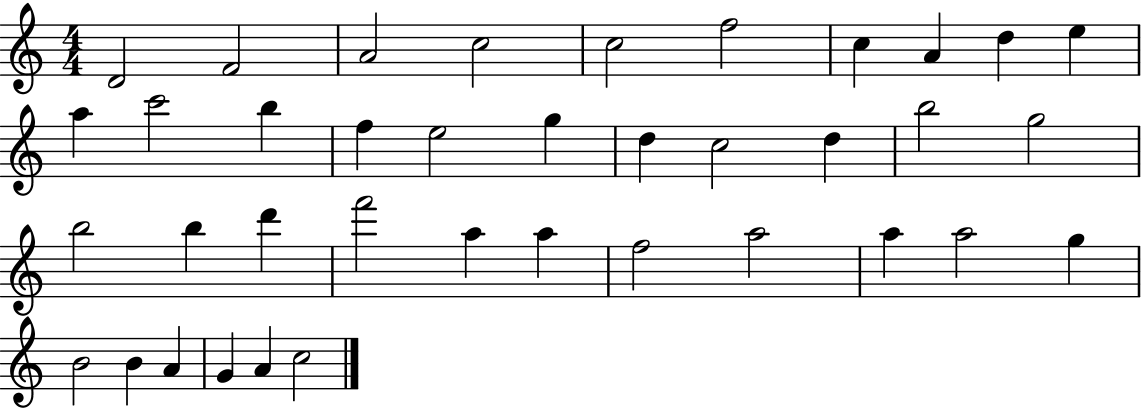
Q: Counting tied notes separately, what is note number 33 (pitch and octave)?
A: B4